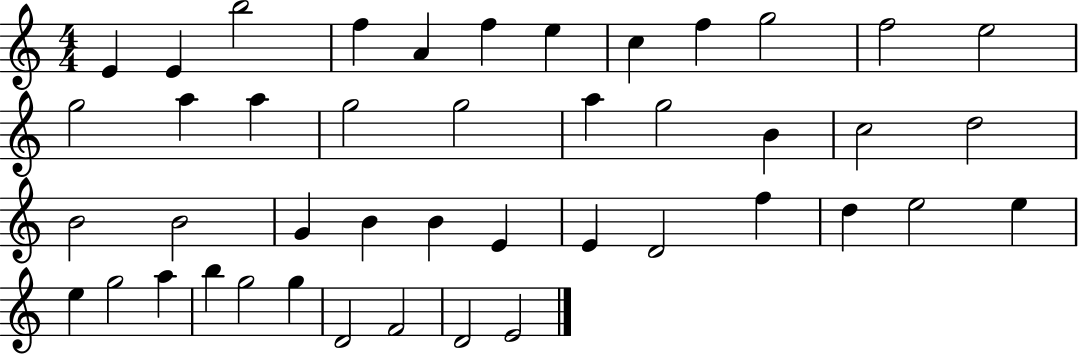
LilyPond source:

{
  \clef treble
  \numericTimeSignature
  \time 4/4
  \key c \major
  e'4 e'4 b''2 | f''4 a'4 f''4 e''4 | c''4 f''4 g''2 | f''2 e''2 | \break g''2 a''4 a''4 | g''2 g''2 | a''4 g''2 b'4 | c''2 d''2 | \break b'2 b'2 | g'4 b'4 b'4 e'4 | e'4 d'2 f''4 | d''4 e''2 e''4 | \break e''4 g''2 a''4 | b''4 g''2 g''4 | d'2 f'2 | d'2 e'2 | \break \bar "|."
}